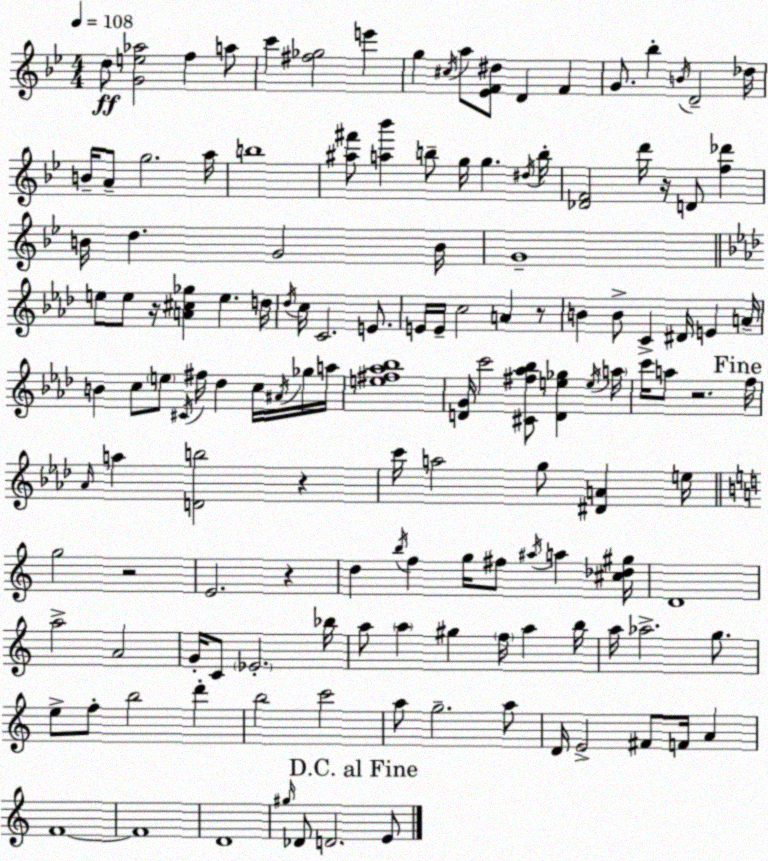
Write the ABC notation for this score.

X:1
T:
M:4/4
L:1/8
Q:1/4=108
K:Bb
!ff!d [G=e_a]4 f2 =a | c'2 [^f_g]4 =e'2 | g2 {/^c/2} a [EF^d] =D2 F2 | G3/2 .b2 {/=B/2} !tenuto!D4 _d/2 |
!tenuto!=B/2 !tenuto!A g6 a/2 | =b8 | [^a^f'] [=ab']2 !tenuto!=b g/2 g3 {/^d/2} .=b/2 | [_DF]4 =d'/2 z/2 =D [f_d']2 |
=B/2 d3 G4 =B/2 | !tenuto!G8 ||
K:Ab
=e =e z/2 [=A^c_g]2 =e3 =d/2 | {/d/2} c/2 C6 =E3/2 | =E/2 !tenuto!=E/2 c4 =A2 z | =B2 !accent!=B !accent!C2 ^D/2 =E2 !tenuto!=A/2 |
=B2 c =e {/^C/2} ^f/2 d2 =c/2 {/^A/2} _g/2 =a/2 | [=e^fab]8 | [=DG]/2 c'4 [^C^fab] [=D=e_g]2 {/=e/2} =a/2 | c'/2 =a z6 f/2 "^Fine"|
{A/2} =a2 [=D=b]4 z2 | c'/2 =a4 g [^D=A]2 =e/2 ||
K:C
g4 z4 | E6 z2 | d2 {/b/2} f2 g/2 ^f {/^a/2} =a2 [^c_d^g]/2 | D8 |
!accent!a4 A4 | .G/2 C ._E6 _b/2 | a a2 ^g2 f/2 a2 b/2 | a/2 !accent!_a6 g3/2 |
!accent!e .f b4 .d'2 | b4 c'4 | a !tenuto!g6 a | D/2 !accent!E4 ^F =F/2 A2 |
F8- | F8 | D8 | {^g/2} _D =D6 E "^D.C. al Fine"|]